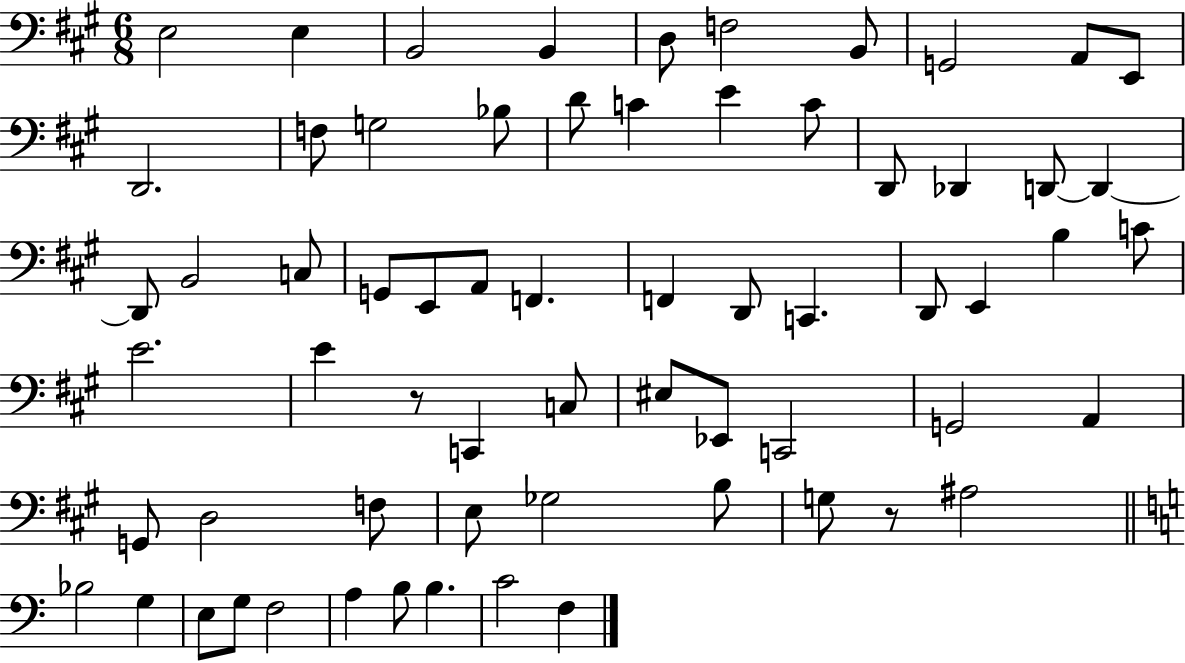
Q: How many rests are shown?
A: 2